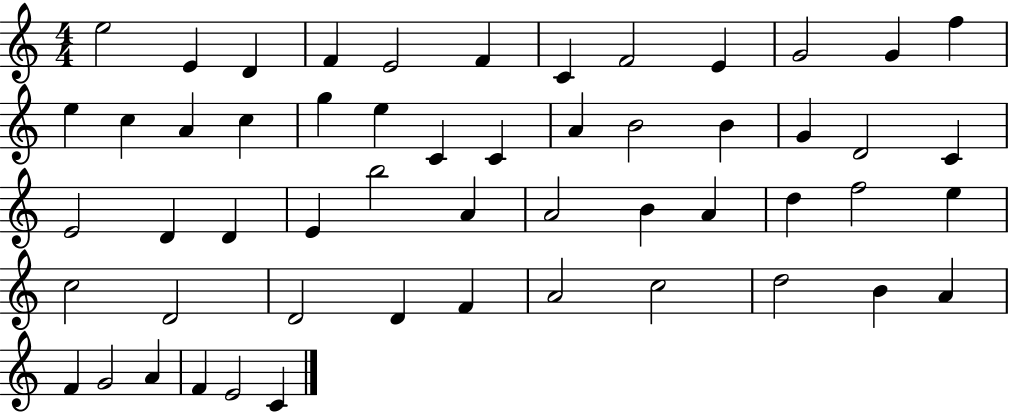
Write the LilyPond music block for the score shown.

{
  \clef treble
  \numericTimeSignature
  \time 4/4
  \key c \major
  e''2 e'4 d'4 | f'4 e'2 f'4 | c'4 f'2 e'4 | g'2 g'4 f''4 | \break e''4 c''4 a'4 c''4 | g''4 e''4 c'4 c'4 | a'4 b'2 b'4 | g'4 d'2 c'4 | \break e'2 d'4 d'4 | e'4 b''2 a'4 | a'2 b'4 a'4 | d''4 f''2 e''4 | \break c''2 d'2 | d'2 d'4 f'4 | a'2 c''2 | d''2 b'4 a'4 | \break f'4 g'2 a'4 | f'4 e'2 c'4 | \bar "|."
}